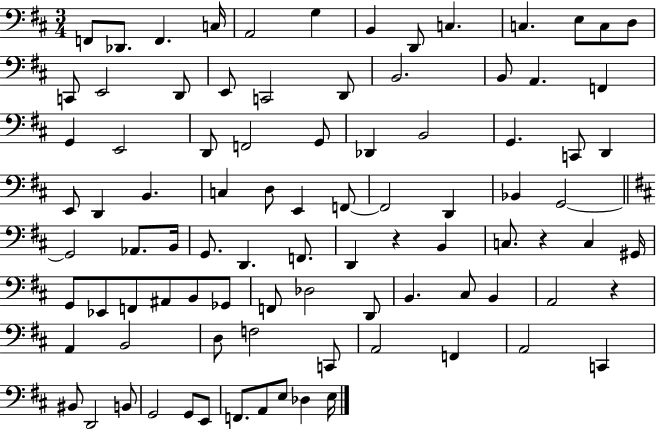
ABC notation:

X:1
T:
M:3/4
L:1/8
K:D clef=bass
=F,, _D,,3/2 =F,,3 =C,/2 | A,,4 G,2 | B,,2 D,, =C,3 | =C,3 E, =C, D, |
=C,, E,,4 D,, | E,, =C,,4 D,, | B,,6 | B,, A,,3 =F,,2 |
G,,2 E,,4 | D,, =F,,4 G,, | _D,,2 B,,4 | G,,3 =C,, D,,2 |
E,, D,,2 B,,3 | =C,2 D, E,,2 =F,,- | =F,,4 D,,2 | _B,,2 G,,4- ||
K:D clef=bass
G,,4 _A,,3/2 B,,/2 | G,,3/2 D,,3 =F,,3/2 | D,,2 z2 B,,2 | =C,3/2 z2 =C,2 ^G,,/2 |
G,, _E,, =F,, ^A,, B,, _G,, | =F,, _D,4 =D,, | B,,3 C, B,,2 | A,,4 z2 |
A,,2 B,,4 | D, =F,4 =C,, | A,,4 =F,,2 | A,,4 =C,,2 |
^B,, D,,4 =B,, | G,,4 G,, E,, | =F,,3/2 A,, E, _D,2 E,/2 |]